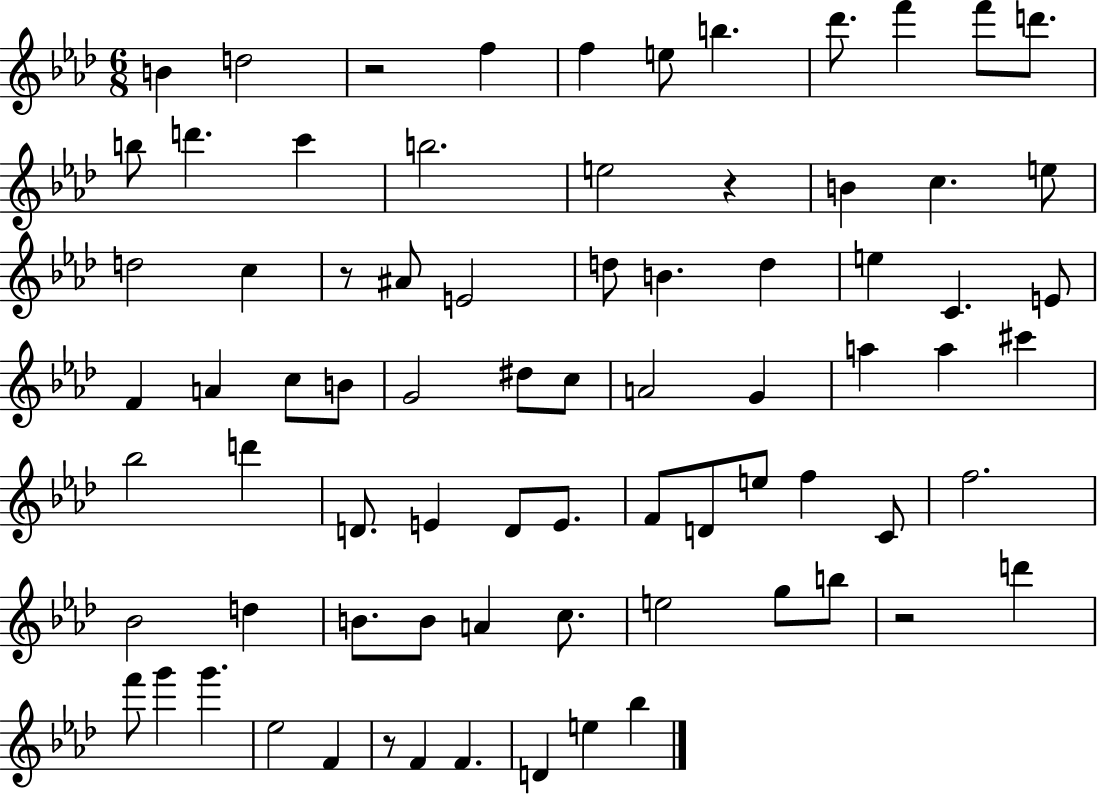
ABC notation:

X:1
T:
M:6/8
L:1/8
K:Ab
=B2 =d4 | z4 f2 | f2 =e =b3 | d'3/2 f'2 f' =d'3/2 |
=b =d'3 c'2 | =b6 | =e4 z2 | =B2 c3 =e |
=d4 c2 | z ^A =E4 | =d =B3 =d2 | =e2 C3 =E |
F2 =A2 c =B | G4 ^d c | =A4 G2 | =a2 =a2 ^c'2 |
b4 =d'2 | =D3/2 =E2 =D =E3/2 | F =D =e f2 C | f6 |
B4 =d2 | =B3/2 =B =A2 c3/2 | =e4 g =b | z4 =d'2 |
f' g'2 g'3 | e4 F2 | z F2 F3 | =D2 =e2 b2 |]